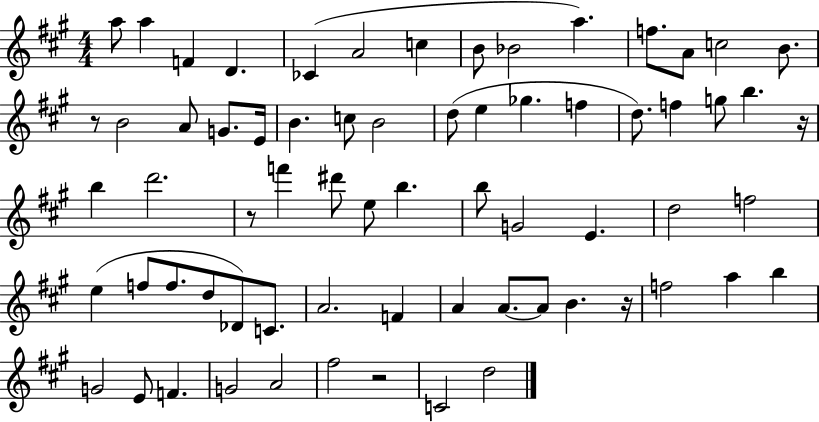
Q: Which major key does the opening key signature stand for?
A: A major